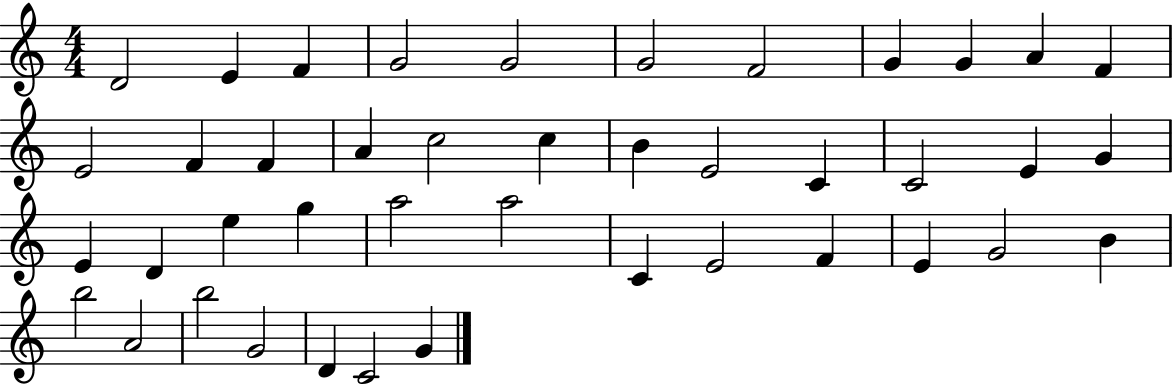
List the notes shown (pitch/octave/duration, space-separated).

D4/h E4/q F4/q G4/h G4/h G4/h F4/h G4/q G4/q A4/q F4/q E4/h F4/q F4/q A4/q C5/h C5/q B4/q E4/h C4/q C4/h E4/q G4/q E4/q D4/q E5/q G5/q A5/h A5/h C4/q E4/h F4/q E4/q G4/h B4/q B5/h A4/h B5/h G4/h D4/q C4/h G4/q